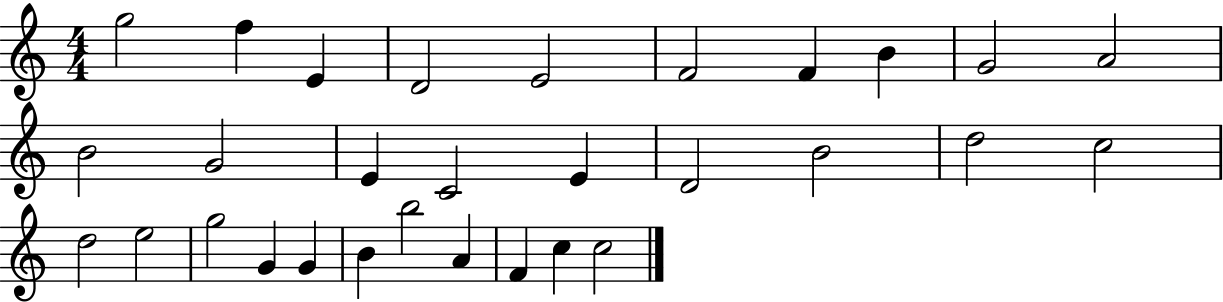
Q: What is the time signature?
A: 4/4